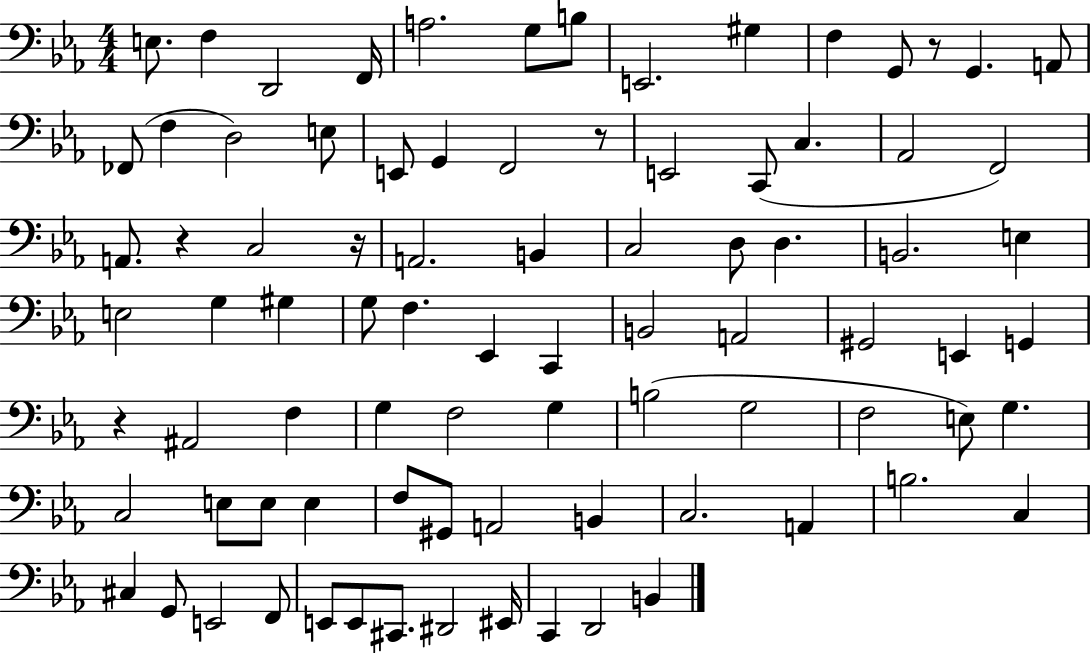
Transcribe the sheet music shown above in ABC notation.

X:1
T:
M:4/4
L:1/8
K:Eb clef=bass
=E,3/2 F,2 D,,4 F,,/2 | =A,6 G, =B, | =E,,6 ^G,2 | F,2 G,, z G,,3 =A,, |
(_F,, =F,2 D,4) =E, | =E,, G,,2 F,,4 z | =E,,4 (C,, C,3 | A,,4 F,,4) |
=A,,3/2 z2 C,4 z/2 | =A,,6 =B,,2 | C,4 D, D,3 | =B,,6 =E,2 |
=E,4 G,2 ^G,2 | G, F,3 E,,2 C,,2 | =B,,4 =A,,4 | ^G,,4 =E,,2 =G,,2 |
z2 ^A,,4 F,2 | G,2 F,4 G,2 | (=B,4 G,4 | F,4 =E,) G,3 |
C,4 =E, =E, =E,2 | F, ^G,, =A,,4 =B,,2 | C,6 =A,,2 | =B,6 C,2 |
^C,2 G,, =E,,4 F,, | =E,, =E,, ^C,,3/2 ^D,,4 ^E,,/2 | C,,2 D,,4 =B,,2 |]